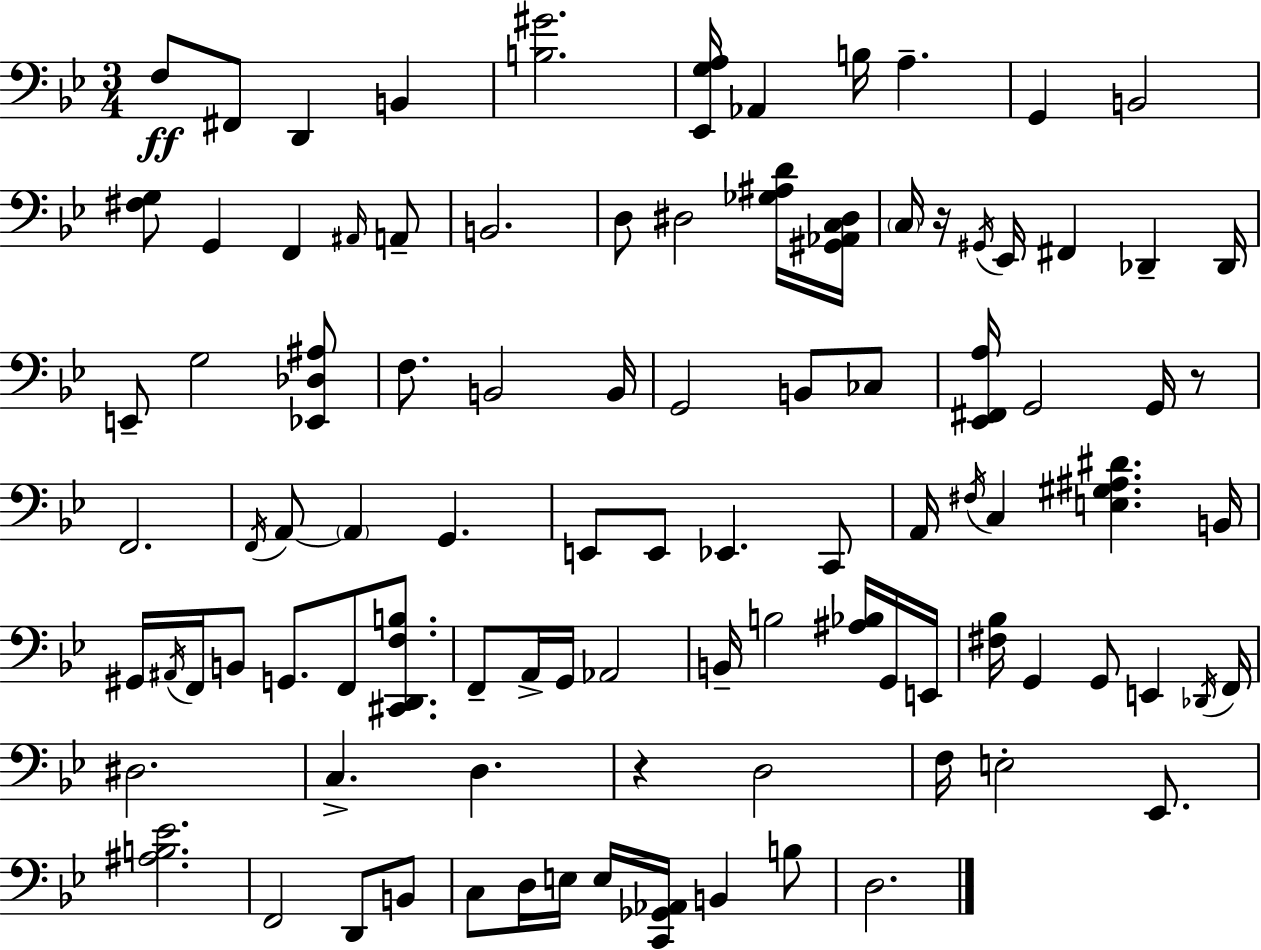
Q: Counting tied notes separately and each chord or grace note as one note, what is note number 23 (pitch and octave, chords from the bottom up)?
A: G#2